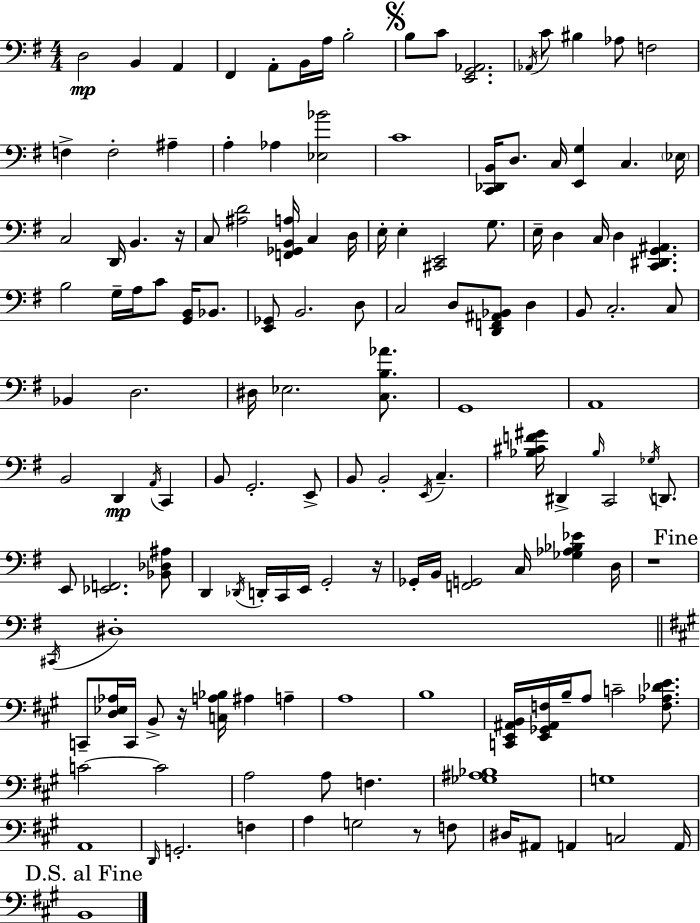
X:1
T:
M:4/4
L:1/8
K:G clef=bass
!mp!D,4 B,,2 A,,2 | F,,2 .A,, B,,/2 A,/2 .B,4 !segno!| B, C [E,,G,,_A,,]6 | {/_A,,/2} C ^B,2 _A, =F,4 |
!accent!=F,2 .=F,4 !tenuto!^A,2 | .A,2 _A,2 [_E,_B]4 | C8 | [C,,_D,,B,,]/2 =D,3/2 C,/2 [E,,G,]2 C,3 _E,/2 |
C,4 D,,/2 B,,3 z/2 | C, [^A,D]4 [=F,,_G,,B,,=A,]/2 C,2 D,/2 | .E,/2 .E,2 [^C,,E,,]4 G,3/2 | !tenuto!E,/2 D,2 C,/2 D,2 [C,,^D,,G,,^A,,]3 |
B,4 !tenuto!G,/2 A,/2 C [G,,B,,]/2 _B,,3/2 | [E,,_G,,] B,,6 D, | C,4 D, [D,,=F,,^A,,_B,,] D,2 | B,, .C,6 C, |
_B,,2 D,6 | ^D,/2 _E,6 [C,B,_A]3/2 | G,,8 | A,,8 |
B,,4 !mp!D,,2 {/A,,/2} C,,2 | B,, .G,,6 !accent!E,, | B,, .B,,4 {/E,,/2} !tenuto!C,3 | [_B,^C=F^G]/2 !accent!^D,,2 {_B,/2} =C,,4 {/_G,/2} =D,,3/2 |
E,, [_E,,=F,,]6 [_B,,_D,^A,] | D,,2 {/_D,,/2} .=D,,/2 C,,/2 E,,/2 .G,,4 z/2 | ._G,,/2 B,,/2 [=F,,=G,,]4 C,/2 [_G,_A,_B,_E]2 D,/2 | z8 "^Fine"|
{/^C,,/2} .^D,8 ||
K:A clef=bass
!tenuto!=C,, [D,_E,_A,]/2 =C,,/2 !accent!B,, z/2 [=C,=A,_B,]/2 ^A,2 !tenuto!=A,2 | A,8 | B,8 | [=C,,E,,^A,,B,,]/2 [E,,_G,,^A,,=F,]/2 !tenuto!B,/2 =A, !tenuto!=C4 [=F,_A,_DE]3/2 |
=C4- =C4 | A,4 A, =F,3 | [_G,^A,_B,]8 | =G,8 |
A,,8 | {D,,/2} .=G,,6 =F,2 | A,2 =G,4 z =F, | ^D,/2 ^A,, =A,,2 =C,4 =A,,/2 |
B,,8 "^D.S. al Fine"|]